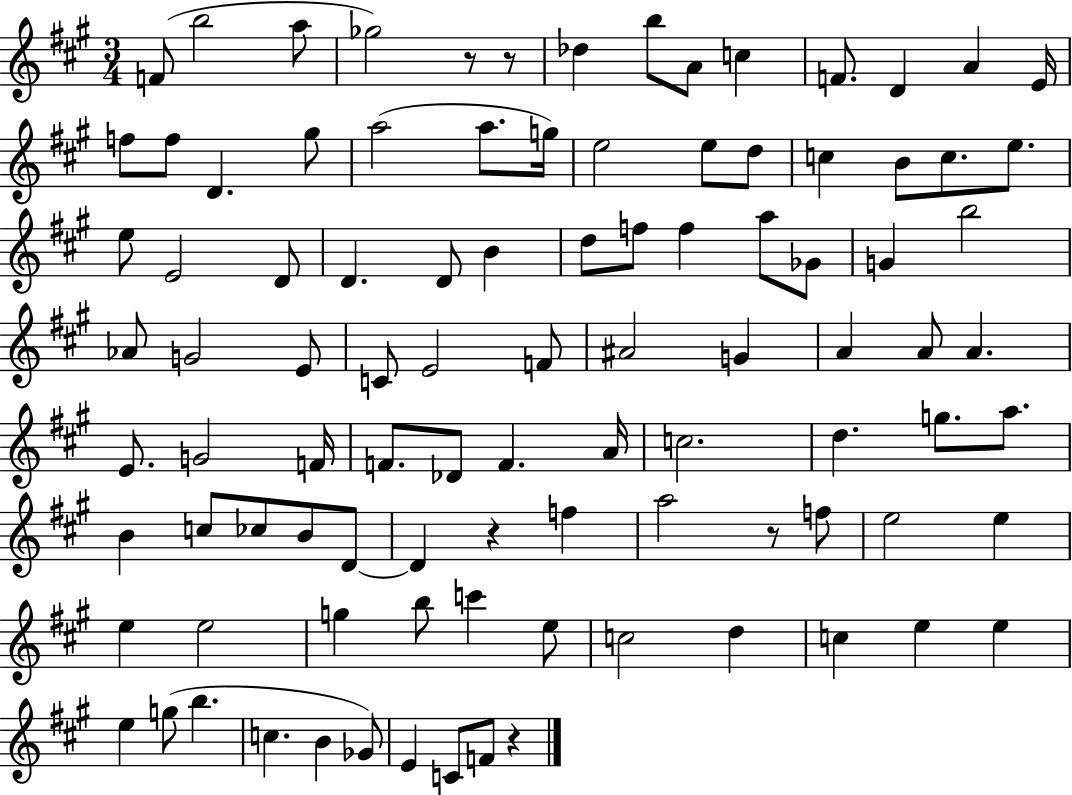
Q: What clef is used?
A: treble